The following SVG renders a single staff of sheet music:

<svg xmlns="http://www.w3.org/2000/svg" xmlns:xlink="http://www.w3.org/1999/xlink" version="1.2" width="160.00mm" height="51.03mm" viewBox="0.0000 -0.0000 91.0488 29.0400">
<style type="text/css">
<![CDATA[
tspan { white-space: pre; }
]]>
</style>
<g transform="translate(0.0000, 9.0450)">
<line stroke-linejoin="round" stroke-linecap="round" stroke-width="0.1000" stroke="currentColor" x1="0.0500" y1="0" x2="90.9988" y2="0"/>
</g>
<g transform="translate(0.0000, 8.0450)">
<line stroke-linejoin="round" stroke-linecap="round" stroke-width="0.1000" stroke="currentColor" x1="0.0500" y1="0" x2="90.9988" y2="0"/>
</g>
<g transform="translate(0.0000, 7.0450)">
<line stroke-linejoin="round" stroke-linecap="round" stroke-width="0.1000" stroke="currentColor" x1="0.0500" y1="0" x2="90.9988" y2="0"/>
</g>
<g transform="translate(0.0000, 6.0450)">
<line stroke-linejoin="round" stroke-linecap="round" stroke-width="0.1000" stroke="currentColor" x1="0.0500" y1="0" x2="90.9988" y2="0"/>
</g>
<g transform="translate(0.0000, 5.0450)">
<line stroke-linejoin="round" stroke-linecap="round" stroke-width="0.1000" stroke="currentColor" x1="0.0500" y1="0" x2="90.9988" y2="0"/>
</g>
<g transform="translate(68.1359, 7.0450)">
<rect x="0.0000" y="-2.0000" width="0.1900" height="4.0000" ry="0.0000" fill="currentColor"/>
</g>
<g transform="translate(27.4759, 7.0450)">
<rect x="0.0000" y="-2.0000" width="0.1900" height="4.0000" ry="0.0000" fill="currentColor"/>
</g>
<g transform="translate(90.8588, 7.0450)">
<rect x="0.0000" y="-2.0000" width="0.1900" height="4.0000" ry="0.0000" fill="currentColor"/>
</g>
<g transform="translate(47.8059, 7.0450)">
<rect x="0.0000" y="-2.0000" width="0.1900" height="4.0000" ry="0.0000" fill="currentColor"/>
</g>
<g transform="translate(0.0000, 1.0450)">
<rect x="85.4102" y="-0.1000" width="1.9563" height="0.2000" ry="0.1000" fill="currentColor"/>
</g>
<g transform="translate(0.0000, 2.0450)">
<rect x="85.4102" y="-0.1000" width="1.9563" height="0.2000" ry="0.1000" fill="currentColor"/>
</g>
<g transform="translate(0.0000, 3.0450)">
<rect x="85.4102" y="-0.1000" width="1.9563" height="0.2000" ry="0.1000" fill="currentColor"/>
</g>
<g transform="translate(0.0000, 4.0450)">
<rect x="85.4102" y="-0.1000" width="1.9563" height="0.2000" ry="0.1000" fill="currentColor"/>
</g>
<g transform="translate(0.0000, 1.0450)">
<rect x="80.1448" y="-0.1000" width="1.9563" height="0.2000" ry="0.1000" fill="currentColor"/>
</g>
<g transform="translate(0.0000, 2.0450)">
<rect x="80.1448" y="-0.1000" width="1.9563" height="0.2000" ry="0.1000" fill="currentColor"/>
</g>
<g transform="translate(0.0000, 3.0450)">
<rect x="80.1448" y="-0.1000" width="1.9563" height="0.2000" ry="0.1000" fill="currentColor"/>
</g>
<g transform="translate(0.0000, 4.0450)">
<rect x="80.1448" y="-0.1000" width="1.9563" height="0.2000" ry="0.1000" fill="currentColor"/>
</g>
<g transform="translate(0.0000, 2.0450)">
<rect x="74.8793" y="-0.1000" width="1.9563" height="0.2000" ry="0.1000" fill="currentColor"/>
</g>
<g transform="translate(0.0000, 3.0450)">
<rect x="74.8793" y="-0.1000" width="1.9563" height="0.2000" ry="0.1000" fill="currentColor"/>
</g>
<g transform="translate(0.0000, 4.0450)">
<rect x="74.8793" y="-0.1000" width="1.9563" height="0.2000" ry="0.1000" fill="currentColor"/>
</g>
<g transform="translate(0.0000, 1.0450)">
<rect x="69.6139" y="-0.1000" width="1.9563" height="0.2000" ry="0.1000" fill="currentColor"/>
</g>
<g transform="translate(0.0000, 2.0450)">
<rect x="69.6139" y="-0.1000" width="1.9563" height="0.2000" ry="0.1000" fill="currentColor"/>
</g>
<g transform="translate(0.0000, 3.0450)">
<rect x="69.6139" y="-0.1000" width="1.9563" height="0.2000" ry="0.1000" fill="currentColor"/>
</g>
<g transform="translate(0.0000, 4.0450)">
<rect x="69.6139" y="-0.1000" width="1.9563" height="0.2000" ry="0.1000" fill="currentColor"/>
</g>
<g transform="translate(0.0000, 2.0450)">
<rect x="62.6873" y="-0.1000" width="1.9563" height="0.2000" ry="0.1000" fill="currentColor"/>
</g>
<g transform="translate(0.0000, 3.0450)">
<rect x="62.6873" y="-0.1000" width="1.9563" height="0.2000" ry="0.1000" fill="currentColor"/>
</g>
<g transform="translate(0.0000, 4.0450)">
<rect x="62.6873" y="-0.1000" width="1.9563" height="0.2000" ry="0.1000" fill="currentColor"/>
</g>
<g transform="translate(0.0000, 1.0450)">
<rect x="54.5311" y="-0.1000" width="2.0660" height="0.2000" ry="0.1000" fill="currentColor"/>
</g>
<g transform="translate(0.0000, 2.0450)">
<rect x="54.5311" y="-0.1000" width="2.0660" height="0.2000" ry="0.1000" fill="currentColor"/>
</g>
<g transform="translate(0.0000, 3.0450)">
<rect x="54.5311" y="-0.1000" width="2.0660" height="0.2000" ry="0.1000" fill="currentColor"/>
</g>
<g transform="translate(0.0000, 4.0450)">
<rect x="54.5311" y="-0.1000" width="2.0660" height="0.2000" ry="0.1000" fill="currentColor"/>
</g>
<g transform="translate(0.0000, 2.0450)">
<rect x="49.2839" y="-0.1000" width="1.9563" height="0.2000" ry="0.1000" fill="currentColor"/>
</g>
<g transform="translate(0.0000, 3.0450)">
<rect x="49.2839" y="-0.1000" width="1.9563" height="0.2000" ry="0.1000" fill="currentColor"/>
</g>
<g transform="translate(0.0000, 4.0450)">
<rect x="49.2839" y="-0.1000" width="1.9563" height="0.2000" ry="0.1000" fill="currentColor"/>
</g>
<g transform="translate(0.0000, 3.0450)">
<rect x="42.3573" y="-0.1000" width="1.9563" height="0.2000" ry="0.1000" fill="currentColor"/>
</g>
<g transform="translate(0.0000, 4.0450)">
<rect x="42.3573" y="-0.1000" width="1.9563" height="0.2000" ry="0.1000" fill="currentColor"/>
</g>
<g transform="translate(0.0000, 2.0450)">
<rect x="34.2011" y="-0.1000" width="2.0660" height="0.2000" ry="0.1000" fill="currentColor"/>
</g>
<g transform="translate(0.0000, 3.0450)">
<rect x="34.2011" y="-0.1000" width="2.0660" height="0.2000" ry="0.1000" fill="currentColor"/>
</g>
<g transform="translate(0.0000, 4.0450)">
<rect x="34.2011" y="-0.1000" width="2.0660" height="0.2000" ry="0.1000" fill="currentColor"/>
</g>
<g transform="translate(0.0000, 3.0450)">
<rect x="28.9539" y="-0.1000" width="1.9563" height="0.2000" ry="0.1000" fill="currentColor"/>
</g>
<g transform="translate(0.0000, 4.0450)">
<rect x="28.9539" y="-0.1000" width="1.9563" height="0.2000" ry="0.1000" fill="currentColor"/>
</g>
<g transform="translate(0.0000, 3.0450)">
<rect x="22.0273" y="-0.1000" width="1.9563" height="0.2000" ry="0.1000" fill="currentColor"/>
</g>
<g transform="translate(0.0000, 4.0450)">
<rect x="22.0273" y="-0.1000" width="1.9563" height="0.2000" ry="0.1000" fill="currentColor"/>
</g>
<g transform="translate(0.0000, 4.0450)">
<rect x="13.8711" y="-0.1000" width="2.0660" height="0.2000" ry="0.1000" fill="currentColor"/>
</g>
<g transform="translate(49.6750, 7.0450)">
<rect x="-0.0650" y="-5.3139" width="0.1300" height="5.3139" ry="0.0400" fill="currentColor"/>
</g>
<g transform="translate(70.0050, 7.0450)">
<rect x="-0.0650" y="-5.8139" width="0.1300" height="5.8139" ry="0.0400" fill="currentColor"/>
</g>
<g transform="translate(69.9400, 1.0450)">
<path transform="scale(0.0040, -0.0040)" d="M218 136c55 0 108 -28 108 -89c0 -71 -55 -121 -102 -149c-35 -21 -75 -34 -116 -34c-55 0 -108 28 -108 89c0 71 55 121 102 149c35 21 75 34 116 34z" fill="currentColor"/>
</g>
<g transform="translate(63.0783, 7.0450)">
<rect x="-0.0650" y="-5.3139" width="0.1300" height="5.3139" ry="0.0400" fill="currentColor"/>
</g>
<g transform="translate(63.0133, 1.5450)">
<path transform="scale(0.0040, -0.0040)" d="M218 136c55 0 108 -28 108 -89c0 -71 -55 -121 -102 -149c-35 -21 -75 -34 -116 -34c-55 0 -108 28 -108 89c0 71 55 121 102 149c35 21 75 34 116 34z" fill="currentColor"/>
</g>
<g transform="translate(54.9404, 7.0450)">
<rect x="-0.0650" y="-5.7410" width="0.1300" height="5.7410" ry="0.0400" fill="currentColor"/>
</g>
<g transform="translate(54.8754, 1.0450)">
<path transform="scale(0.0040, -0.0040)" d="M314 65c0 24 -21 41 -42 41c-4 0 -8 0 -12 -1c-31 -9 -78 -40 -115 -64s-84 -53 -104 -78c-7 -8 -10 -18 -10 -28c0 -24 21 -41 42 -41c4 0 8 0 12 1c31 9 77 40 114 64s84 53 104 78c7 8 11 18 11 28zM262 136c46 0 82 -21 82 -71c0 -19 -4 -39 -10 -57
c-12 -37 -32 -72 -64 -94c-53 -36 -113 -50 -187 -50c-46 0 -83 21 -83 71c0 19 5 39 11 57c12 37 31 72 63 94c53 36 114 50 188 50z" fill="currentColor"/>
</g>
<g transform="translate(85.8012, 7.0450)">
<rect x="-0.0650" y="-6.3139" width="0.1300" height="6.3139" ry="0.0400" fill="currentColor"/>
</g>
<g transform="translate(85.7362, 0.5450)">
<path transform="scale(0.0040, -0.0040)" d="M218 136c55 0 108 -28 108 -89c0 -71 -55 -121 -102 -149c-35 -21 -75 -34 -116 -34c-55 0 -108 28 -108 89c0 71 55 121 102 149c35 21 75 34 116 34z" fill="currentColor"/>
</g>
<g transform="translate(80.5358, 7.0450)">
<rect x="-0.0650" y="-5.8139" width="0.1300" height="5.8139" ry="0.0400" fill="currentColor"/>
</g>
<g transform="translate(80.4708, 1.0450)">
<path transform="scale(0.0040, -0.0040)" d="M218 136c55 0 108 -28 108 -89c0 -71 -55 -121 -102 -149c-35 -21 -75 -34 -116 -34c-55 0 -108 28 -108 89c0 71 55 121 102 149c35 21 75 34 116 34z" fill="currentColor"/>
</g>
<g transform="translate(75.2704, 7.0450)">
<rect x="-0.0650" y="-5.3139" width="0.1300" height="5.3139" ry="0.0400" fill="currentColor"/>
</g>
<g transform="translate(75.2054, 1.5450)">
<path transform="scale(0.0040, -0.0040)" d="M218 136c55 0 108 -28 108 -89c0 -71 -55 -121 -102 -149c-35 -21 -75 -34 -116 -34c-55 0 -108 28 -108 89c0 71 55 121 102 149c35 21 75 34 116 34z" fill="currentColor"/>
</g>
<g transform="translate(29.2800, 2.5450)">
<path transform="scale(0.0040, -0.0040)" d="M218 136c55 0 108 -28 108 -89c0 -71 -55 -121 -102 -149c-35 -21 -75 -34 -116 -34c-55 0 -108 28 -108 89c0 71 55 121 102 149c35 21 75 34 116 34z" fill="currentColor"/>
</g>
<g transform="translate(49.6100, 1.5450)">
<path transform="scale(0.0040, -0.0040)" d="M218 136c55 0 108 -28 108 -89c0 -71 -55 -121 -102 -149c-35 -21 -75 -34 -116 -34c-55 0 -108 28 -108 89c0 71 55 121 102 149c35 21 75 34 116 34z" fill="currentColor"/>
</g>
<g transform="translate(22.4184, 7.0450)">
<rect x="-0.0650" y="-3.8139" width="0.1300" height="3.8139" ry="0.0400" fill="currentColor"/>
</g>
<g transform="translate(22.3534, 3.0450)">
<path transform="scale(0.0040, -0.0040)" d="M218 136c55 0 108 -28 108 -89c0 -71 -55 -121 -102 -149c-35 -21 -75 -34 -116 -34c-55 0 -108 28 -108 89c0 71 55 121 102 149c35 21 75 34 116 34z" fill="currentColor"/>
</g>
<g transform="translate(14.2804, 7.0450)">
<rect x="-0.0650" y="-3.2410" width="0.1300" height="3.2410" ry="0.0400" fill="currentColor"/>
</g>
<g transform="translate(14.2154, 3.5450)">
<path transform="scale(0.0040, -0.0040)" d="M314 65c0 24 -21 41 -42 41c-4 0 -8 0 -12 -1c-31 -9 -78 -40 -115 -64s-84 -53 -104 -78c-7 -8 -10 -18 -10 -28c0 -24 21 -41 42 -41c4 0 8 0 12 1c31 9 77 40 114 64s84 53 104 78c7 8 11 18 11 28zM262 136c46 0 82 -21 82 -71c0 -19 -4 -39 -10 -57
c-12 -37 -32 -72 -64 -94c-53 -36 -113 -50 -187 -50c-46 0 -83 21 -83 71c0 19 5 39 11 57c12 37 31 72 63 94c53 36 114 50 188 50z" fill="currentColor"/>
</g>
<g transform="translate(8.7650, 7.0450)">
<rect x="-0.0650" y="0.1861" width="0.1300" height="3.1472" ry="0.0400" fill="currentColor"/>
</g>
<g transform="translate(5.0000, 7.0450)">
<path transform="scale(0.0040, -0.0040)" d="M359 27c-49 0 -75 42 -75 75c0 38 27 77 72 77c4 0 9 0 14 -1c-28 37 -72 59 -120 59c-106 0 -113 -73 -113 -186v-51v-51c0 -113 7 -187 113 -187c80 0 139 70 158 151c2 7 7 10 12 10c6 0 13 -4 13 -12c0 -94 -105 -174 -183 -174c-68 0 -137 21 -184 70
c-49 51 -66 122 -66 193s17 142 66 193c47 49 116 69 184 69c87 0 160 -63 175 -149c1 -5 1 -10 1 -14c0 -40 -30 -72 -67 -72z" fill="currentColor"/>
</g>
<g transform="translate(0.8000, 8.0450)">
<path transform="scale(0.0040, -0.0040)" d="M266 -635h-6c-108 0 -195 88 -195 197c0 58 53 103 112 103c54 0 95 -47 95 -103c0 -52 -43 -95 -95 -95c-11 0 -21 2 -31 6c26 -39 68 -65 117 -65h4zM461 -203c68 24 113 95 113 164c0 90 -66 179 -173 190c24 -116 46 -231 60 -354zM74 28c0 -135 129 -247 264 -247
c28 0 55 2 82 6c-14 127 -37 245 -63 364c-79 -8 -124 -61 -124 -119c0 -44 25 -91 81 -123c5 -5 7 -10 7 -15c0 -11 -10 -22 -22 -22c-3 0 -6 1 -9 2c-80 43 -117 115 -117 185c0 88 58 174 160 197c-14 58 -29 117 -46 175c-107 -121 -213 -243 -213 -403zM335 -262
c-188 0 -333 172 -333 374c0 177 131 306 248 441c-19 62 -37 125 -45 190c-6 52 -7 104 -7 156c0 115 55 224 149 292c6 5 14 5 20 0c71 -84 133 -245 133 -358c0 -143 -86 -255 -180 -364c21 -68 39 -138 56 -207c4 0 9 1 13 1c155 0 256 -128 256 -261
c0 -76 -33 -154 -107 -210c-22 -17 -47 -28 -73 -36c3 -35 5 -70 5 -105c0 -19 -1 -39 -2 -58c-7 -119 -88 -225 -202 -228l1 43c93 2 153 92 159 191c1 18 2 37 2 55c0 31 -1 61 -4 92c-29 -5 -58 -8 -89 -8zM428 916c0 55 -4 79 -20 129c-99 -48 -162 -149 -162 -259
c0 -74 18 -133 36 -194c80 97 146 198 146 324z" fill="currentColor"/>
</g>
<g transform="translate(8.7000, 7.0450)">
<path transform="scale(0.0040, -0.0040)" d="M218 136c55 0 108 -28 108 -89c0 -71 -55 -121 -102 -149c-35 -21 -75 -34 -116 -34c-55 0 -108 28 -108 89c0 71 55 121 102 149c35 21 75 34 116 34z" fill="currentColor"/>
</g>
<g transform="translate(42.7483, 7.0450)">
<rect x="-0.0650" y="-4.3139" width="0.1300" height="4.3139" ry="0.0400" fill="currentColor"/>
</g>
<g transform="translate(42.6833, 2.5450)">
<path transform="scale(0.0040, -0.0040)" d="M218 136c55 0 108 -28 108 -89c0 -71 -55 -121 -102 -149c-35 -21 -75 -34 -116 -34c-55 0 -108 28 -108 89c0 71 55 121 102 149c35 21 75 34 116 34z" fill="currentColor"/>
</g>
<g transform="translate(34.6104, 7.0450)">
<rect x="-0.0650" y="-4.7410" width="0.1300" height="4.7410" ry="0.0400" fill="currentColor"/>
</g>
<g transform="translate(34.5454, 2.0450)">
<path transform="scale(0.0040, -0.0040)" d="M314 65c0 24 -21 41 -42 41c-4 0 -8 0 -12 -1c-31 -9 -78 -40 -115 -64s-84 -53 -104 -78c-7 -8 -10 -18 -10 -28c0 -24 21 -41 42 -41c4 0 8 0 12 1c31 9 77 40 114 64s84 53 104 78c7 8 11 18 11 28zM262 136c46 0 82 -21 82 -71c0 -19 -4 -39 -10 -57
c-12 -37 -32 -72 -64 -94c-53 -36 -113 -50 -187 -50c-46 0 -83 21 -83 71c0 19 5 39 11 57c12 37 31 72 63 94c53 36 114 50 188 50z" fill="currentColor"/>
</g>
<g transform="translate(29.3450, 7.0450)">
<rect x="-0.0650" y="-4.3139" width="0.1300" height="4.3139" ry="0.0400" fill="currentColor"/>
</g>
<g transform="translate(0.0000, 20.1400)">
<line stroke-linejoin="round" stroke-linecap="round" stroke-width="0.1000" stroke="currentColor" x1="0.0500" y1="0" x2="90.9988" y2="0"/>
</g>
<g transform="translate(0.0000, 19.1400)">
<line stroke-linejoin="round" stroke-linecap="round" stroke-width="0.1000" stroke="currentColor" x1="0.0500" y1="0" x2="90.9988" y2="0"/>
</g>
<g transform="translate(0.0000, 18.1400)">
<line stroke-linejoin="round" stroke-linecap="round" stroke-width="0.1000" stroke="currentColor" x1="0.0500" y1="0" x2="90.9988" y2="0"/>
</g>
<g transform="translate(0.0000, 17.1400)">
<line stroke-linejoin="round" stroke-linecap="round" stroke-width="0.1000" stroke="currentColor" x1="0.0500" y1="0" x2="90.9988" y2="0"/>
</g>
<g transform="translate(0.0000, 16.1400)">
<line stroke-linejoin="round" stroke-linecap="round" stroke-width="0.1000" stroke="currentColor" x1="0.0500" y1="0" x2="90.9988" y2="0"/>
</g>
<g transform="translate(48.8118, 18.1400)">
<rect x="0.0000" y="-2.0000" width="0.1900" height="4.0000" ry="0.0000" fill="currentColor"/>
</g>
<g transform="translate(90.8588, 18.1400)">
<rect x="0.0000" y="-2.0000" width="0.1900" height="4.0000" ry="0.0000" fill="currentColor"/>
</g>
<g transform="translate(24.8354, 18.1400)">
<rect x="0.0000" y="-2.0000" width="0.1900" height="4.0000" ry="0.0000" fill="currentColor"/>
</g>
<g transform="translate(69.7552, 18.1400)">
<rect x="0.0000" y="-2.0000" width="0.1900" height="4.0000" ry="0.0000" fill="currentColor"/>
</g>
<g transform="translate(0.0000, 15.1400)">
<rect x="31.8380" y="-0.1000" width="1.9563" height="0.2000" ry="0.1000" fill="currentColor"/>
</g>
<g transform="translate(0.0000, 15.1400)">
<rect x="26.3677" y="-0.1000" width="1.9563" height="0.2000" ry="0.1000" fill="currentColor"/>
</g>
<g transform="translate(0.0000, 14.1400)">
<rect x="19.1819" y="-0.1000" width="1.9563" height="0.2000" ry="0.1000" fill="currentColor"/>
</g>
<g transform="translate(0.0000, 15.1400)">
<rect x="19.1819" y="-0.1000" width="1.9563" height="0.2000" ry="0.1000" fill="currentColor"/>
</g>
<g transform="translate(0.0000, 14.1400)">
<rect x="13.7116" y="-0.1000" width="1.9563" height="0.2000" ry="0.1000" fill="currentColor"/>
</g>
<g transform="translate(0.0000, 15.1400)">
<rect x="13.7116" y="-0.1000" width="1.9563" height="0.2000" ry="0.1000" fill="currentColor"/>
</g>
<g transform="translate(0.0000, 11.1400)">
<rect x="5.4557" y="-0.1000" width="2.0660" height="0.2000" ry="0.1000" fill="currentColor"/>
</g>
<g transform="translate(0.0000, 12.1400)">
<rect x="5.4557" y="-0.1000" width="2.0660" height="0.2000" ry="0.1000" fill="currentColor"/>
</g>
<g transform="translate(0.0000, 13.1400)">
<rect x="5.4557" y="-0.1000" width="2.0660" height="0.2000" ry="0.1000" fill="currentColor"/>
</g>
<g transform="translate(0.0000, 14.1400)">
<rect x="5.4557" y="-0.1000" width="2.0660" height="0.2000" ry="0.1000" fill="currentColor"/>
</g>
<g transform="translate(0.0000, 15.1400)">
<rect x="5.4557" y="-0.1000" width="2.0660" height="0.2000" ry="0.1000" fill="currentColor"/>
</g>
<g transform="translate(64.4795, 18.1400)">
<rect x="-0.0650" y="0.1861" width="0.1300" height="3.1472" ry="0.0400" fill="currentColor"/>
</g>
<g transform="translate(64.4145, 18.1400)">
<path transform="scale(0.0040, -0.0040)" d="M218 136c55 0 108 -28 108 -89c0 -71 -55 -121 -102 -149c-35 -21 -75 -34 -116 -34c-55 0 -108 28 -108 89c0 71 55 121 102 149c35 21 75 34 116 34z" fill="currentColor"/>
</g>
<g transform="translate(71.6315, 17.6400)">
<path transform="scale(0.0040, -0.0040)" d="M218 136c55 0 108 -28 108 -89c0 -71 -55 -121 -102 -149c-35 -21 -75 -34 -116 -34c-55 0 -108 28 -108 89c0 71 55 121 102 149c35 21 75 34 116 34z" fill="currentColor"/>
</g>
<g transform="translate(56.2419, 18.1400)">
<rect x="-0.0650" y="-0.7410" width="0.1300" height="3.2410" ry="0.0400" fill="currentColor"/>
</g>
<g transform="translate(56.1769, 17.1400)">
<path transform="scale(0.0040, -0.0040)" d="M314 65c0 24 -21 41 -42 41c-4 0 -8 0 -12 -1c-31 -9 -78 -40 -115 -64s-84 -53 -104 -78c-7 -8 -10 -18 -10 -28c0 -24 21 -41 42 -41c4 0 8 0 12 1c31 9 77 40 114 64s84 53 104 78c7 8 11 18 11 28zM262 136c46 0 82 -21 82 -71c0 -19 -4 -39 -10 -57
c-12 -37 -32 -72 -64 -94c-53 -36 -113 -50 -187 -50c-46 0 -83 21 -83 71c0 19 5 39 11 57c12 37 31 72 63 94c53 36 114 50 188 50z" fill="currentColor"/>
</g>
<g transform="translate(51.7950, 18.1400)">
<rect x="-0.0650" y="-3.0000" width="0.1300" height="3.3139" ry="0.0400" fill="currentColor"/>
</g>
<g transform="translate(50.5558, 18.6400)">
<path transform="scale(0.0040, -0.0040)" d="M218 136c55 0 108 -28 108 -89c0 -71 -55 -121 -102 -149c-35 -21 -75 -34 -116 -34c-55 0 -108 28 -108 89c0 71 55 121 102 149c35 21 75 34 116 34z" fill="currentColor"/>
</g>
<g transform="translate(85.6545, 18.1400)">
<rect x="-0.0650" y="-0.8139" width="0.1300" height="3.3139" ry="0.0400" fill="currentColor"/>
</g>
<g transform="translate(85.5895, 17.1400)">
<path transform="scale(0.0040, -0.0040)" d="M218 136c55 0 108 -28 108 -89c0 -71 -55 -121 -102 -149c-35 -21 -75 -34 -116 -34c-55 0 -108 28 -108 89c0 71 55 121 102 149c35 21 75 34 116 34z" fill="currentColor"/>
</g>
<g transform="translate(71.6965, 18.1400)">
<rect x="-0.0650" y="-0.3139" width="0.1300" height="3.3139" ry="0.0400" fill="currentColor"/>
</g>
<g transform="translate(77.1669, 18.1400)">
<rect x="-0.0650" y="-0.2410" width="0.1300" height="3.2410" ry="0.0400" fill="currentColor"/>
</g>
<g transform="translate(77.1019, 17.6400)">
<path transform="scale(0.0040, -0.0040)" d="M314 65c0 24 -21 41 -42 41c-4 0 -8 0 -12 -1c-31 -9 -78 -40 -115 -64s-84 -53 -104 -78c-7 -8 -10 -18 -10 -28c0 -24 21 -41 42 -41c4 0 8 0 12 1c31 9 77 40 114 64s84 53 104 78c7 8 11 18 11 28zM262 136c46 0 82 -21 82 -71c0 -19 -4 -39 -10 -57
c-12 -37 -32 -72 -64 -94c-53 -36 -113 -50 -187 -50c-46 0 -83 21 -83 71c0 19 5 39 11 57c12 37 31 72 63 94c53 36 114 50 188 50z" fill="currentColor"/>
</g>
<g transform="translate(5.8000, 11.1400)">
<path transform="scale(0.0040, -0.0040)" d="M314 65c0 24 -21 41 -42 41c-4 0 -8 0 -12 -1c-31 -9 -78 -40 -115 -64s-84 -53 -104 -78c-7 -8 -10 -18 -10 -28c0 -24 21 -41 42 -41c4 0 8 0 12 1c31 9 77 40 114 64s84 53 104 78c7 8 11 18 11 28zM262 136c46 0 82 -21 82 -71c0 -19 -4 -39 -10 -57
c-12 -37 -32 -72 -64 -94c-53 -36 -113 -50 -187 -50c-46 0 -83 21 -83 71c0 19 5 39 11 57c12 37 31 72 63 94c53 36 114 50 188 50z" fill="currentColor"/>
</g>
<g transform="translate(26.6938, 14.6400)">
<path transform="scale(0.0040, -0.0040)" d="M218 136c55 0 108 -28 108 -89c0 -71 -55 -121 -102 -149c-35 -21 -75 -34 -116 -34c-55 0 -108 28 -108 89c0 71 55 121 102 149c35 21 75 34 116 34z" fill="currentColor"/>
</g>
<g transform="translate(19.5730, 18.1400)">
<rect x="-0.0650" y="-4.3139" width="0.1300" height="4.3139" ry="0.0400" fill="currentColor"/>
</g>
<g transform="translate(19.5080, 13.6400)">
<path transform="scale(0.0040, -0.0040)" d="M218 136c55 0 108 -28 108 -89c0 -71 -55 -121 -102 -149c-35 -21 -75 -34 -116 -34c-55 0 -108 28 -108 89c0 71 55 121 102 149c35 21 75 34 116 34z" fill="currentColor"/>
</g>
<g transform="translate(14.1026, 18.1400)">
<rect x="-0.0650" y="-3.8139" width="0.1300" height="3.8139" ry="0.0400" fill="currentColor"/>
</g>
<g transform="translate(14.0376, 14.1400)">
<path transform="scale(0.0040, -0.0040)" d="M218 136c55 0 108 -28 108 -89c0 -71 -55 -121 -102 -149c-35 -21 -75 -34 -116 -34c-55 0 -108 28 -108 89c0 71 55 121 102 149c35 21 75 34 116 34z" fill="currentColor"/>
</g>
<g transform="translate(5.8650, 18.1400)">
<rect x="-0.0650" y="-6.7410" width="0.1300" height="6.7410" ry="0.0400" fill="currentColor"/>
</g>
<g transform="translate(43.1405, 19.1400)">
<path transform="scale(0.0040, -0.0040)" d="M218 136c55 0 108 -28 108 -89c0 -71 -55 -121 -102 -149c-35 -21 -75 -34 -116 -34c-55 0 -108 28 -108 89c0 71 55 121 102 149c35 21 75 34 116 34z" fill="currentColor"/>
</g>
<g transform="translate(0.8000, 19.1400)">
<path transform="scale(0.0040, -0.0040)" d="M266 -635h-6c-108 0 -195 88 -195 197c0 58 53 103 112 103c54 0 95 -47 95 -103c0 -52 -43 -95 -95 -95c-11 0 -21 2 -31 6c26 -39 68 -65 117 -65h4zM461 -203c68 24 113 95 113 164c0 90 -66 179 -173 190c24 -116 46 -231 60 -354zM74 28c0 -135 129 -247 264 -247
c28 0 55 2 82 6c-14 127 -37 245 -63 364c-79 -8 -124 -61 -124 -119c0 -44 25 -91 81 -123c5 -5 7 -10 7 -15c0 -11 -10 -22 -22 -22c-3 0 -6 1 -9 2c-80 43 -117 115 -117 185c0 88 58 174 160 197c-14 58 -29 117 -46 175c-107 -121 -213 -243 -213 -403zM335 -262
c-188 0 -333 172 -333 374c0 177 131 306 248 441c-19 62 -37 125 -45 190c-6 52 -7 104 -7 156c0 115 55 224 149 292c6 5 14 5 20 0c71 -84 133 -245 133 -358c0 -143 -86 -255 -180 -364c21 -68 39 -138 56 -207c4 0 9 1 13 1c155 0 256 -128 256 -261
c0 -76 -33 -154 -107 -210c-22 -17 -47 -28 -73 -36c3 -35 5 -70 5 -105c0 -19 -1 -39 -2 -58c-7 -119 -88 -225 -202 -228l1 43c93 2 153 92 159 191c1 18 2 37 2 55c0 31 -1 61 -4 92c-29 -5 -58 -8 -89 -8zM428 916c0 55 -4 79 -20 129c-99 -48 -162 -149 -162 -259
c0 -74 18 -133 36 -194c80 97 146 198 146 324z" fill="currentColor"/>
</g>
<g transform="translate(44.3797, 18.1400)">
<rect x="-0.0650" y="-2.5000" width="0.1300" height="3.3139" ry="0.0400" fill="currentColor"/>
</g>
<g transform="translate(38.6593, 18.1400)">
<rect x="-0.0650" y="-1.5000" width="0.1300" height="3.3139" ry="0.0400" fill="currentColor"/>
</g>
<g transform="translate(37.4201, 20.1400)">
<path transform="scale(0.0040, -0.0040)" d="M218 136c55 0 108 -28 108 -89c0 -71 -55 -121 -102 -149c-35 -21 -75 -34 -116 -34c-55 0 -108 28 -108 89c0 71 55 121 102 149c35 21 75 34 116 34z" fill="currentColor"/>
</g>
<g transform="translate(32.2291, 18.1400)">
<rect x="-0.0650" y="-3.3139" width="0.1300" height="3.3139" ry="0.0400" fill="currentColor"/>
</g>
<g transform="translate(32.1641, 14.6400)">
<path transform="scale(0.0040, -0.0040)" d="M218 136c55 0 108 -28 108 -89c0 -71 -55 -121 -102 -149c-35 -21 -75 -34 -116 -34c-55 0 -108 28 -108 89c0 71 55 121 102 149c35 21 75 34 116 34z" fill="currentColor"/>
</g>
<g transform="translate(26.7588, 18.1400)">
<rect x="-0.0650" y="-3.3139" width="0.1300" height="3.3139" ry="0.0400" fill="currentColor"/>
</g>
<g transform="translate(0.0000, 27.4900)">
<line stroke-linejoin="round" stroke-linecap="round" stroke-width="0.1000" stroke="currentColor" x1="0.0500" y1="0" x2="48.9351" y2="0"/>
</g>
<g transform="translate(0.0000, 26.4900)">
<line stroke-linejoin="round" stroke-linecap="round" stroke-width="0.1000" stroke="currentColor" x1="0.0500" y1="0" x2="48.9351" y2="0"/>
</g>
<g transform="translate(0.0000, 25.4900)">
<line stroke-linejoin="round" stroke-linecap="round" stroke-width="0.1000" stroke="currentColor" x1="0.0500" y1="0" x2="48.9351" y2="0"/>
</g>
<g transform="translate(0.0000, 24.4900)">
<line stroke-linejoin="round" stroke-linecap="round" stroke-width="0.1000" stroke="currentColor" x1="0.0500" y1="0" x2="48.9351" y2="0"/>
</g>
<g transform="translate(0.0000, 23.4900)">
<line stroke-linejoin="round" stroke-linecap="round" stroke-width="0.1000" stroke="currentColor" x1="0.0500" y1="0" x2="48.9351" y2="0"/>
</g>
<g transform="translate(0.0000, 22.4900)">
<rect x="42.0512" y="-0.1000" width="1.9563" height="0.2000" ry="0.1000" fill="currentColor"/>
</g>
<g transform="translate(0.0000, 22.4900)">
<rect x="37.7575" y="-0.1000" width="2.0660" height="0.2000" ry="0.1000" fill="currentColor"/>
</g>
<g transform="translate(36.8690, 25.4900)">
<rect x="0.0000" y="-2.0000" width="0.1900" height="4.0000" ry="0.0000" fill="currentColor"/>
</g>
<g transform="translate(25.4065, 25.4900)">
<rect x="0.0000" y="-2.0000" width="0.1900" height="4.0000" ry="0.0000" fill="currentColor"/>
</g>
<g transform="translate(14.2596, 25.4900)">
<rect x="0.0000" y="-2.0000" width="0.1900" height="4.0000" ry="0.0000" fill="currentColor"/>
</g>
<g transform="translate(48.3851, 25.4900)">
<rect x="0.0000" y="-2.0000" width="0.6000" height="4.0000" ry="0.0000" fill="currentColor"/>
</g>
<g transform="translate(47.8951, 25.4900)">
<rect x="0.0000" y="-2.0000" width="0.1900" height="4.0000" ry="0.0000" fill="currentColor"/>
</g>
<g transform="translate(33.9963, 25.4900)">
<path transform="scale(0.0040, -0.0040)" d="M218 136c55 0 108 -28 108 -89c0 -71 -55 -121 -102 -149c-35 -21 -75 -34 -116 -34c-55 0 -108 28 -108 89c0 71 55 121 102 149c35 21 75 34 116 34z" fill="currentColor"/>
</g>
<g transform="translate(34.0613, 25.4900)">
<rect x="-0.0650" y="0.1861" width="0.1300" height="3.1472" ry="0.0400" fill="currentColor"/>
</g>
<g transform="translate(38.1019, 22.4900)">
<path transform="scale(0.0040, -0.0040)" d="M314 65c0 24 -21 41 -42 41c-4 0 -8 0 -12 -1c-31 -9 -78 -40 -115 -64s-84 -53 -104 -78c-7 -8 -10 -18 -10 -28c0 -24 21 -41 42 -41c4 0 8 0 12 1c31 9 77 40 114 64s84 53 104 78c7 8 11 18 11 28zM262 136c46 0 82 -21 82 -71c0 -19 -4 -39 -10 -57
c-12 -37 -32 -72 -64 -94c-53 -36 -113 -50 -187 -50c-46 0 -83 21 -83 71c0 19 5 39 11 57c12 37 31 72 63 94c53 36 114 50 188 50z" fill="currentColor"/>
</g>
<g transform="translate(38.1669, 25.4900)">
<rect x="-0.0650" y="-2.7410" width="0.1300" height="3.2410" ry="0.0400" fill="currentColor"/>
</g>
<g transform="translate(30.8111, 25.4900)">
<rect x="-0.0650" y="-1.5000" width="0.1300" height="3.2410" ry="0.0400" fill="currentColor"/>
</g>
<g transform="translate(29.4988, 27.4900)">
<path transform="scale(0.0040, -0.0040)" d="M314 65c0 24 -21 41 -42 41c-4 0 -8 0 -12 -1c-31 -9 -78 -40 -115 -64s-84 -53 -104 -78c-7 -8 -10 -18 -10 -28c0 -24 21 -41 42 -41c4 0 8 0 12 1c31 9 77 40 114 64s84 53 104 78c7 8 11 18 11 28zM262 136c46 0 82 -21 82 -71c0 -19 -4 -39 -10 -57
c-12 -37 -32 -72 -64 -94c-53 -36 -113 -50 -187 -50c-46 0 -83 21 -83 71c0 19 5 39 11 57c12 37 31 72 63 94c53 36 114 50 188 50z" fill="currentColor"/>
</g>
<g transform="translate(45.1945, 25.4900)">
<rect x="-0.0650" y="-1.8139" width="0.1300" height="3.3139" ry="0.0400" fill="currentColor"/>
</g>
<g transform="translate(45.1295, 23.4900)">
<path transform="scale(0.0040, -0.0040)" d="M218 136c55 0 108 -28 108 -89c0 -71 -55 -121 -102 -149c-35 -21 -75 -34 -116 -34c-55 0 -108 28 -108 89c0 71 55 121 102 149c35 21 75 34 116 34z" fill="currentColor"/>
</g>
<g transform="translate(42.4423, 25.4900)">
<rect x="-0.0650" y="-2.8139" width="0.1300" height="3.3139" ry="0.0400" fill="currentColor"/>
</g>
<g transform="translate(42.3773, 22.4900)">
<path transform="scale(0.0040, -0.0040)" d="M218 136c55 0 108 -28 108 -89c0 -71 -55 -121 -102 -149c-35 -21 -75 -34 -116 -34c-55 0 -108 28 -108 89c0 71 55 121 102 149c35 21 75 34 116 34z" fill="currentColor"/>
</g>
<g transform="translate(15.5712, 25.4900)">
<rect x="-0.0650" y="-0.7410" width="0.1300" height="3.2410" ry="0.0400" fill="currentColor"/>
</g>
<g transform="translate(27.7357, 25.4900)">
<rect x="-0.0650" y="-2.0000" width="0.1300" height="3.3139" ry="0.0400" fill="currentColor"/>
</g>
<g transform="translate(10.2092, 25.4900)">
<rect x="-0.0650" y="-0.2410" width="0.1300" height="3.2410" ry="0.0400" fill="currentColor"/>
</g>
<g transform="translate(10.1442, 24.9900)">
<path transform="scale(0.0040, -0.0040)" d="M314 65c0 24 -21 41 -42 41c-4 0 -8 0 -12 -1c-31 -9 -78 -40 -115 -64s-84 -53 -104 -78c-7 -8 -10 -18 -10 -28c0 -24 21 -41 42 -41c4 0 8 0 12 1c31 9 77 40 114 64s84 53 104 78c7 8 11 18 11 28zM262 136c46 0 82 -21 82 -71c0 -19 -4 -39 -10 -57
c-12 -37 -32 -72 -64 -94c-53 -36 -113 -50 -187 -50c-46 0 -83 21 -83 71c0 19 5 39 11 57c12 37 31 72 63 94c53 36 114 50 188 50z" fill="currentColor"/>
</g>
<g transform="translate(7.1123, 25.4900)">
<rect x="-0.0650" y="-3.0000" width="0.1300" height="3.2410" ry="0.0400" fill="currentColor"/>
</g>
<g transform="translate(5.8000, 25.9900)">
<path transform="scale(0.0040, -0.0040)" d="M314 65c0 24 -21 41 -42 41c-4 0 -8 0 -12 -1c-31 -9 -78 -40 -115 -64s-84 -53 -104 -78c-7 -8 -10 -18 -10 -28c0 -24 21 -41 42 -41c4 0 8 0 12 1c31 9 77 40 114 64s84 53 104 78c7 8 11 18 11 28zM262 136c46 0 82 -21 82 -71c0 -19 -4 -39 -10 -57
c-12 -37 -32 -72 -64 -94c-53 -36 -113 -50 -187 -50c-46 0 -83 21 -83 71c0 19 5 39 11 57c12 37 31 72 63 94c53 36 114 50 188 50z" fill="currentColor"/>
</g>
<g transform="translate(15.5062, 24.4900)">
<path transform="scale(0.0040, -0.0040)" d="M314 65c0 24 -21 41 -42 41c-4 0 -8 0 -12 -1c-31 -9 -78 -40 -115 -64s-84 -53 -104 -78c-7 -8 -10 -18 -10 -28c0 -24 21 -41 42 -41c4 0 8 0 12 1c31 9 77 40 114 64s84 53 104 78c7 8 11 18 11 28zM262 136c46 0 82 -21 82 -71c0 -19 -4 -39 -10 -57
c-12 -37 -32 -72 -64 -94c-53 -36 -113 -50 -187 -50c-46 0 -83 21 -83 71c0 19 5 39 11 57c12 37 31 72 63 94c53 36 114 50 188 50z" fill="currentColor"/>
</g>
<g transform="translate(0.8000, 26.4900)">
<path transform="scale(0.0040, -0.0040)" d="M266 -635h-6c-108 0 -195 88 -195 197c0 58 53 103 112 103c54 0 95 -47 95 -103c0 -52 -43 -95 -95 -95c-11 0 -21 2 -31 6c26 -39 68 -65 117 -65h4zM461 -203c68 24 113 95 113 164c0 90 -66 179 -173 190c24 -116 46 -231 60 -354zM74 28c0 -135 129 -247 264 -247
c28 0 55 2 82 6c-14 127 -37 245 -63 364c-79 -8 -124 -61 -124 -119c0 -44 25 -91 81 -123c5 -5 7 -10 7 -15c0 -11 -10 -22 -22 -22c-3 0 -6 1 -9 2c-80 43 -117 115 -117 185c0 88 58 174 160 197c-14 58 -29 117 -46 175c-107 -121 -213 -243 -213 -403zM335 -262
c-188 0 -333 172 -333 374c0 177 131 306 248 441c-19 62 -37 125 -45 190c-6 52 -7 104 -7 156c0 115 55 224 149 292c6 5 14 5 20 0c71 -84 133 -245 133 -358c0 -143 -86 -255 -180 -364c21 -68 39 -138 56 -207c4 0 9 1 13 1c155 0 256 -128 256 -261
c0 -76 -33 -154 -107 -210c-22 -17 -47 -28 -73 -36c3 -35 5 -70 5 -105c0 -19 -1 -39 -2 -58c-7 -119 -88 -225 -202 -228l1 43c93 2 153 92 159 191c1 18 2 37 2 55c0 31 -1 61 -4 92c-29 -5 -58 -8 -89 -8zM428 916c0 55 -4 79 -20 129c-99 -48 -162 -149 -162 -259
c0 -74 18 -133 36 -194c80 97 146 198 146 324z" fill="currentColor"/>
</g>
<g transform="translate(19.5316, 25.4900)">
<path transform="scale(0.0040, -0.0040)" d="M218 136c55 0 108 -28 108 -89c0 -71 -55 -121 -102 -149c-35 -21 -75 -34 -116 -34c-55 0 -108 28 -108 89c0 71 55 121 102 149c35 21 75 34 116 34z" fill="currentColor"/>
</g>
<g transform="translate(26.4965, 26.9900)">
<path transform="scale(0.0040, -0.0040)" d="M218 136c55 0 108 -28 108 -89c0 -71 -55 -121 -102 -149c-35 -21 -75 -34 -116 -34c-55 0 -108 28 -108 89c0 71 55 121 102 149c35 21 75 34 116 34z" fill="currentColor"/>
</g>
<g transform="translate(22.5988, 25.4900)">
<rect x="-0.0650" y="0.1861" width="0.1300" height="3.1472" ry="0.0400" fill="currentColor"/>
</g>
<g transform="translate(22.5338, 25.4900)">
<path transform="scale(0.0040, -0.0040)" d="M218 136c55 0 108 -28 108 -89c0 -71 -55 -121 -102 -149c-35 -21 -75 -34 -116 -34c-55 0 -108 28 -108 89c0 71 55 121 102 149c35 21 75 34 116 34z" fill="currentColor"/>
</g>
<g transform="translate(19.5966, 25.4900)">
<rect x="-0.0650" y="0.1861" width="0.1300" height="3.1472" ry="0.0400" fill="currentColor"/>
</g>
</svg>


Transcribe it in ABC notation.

X:1
T:
M:C
L:1/8
K:C
B2 b4 c'2 | d'2 e'4 d'2 | f'2 g'4 f'2 | g'2 f'2 g'2 a'2 |
b'4 c'2 d'2 | b2 b2 E2 G2 | A2 d4 B2 | c2 c4 d2 |
A4 c4 | d4 B2 B2 | F2 E4 B2 | a4 a2 f2 |]